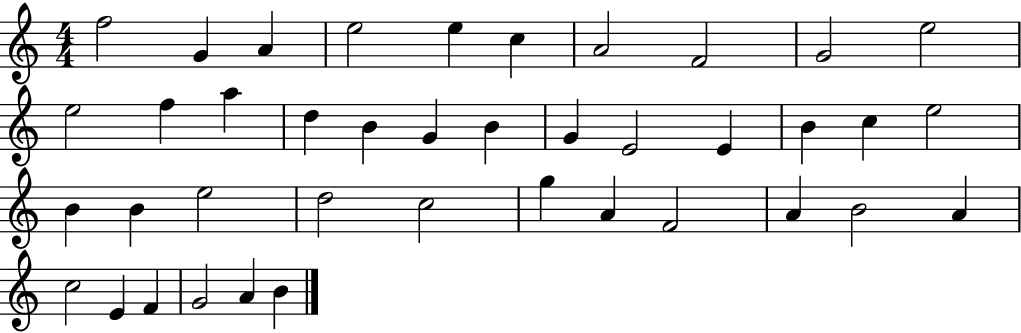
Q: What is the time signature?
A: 4/4